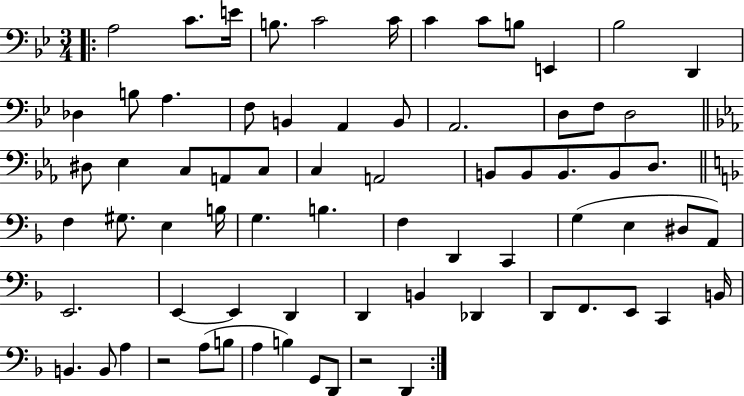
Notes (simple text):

A3/h C4/e. E4/s B3/e. C4/h C4/s C4/q C4/e B3/e E2/q Bb3/h D2/q Db3/q B3/e A3/q. F3/e B2/q A2/q B2/e A2/h. D3/e F3/e D3/h D#3/e Eb3/q C3/e A2/e C3/e C3/q A2/h B2/e B2/e B2/e. B2/e D3/e. F3/q G#3/e. E3/q B3/s G3/q. B3/q. F3/q D2/q C2/q G3/q E3/q D#3/e A2/e E2/h. E2/q E2/q D2/q D2/q B2/q Db2/q D2/e F2/e. E2/e C2/q B2/s B2/q. B2/e A3/q R/h A3/e B3/e A3/q B3/q G2/e D2/e R/h D2/q